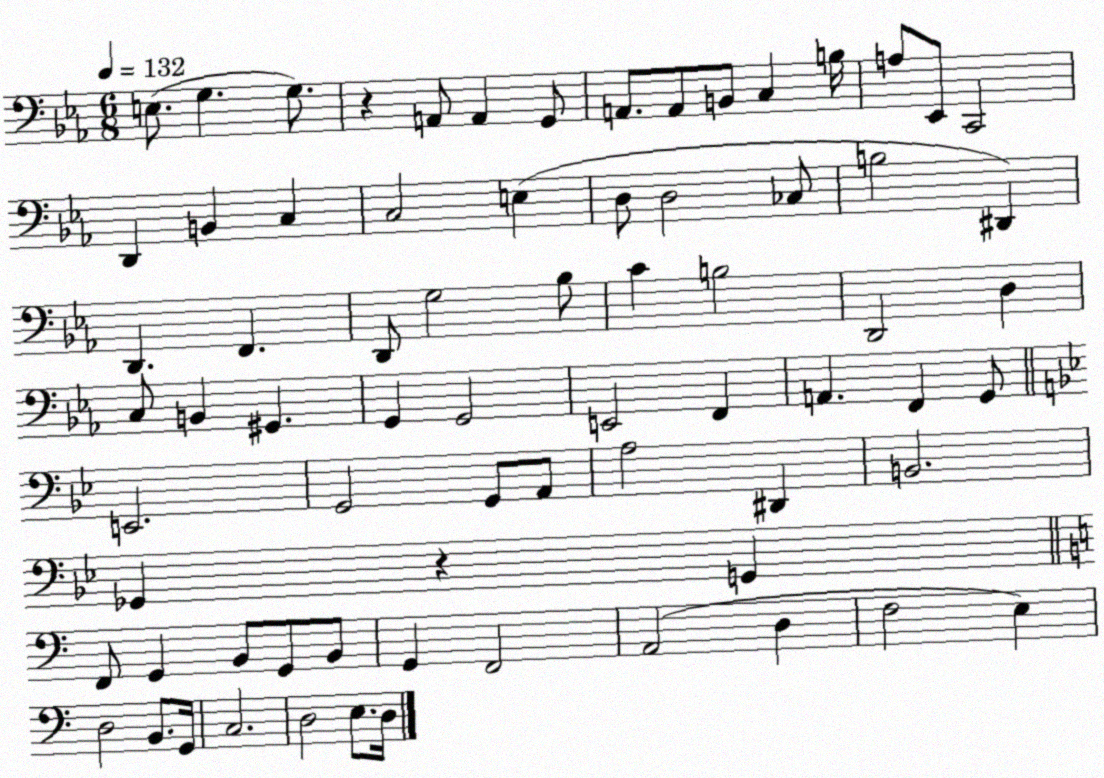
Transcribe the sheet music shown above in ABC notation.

X:1
T:
M:6/8
L:1/8
Q:1/4=132
K:Eb clef=bass
(=E,3/2 G,3 G,3/2) | z2 =A,, =A,,2 G,, | =A,,3/2 =A,, =B,, C,2 =B,/2 | =A, E,, C,,4 |
D,,2 =B,,2 C,2 | C,4 (=E,2 | D, D,4 _C, | =B,4 ^D,,2) |
D,,3 F,,3 | D,, G,4 B, | C2 =B,4 | D,,4 D,2 |
C, =B,,2 ^G,,3 | G,,2 G,,4 | =E,,4 F,,2 | =A,,3 F,,2 G,, ||
K:Bb clef=bass
=E,,6 | G,,4 G,, A,, | A,4 ^D,,2 | =B,,6 |
_G,,2 z2 =G,,2 ||
K:C clef=bass
F,, G,,2 B,, G,, B,, | G,,2 F,,4 | (A,,4 D,2 | F,4 E,2) |
D,4 B,,3/2 G,,/2 | C,6 | D,4 E,3/2 D,/2 |]